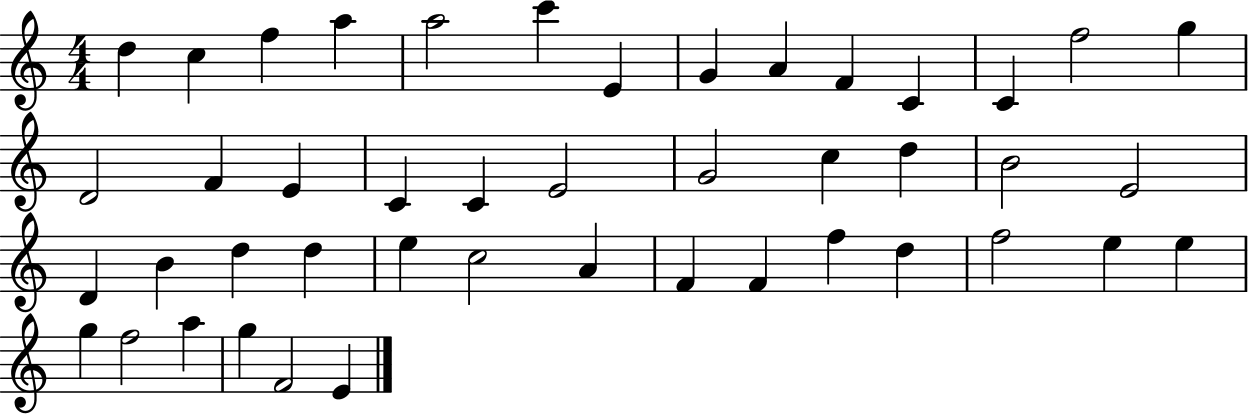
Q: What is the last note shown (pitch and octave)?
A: E4